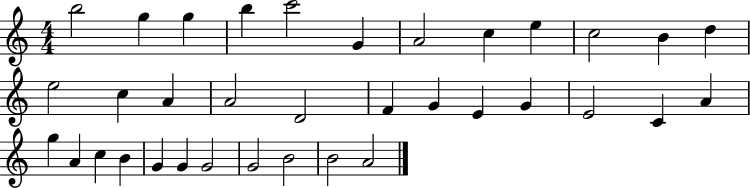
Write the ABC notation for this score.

X:1
T:
M:4/4
L:1/8
K:C
b4 g2 g2 | b2 c'4 G2 | A4 c2 e2 | c4 B2 d2 |
e4 c2 A2 | A4 D4 | F2 G2 E2 G2 | E4 C2 A2 |
g2 A2 c2 B2 | G2 G2 G4 | G4 B4 | B4 A4 |]